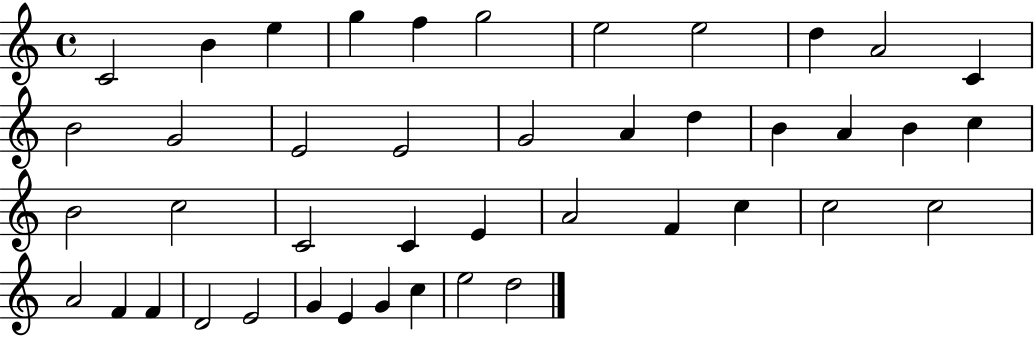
C4/h B4/q E5/q G5/q F5/q G5/h E5/h E5/h D5/q A4/h C4/q B4/h G4/h E4/h E4/h G4/h A4/q D5/q B4/q A4/q B4/q C5/q B4/h C5/h C4/h C4/q E4/q A4/h F4/q C5/q C5/h C5/h A4/h F4/q F4/q D4/h E4/h G4/q E4/q G4/q C5/q E5/h D5/h